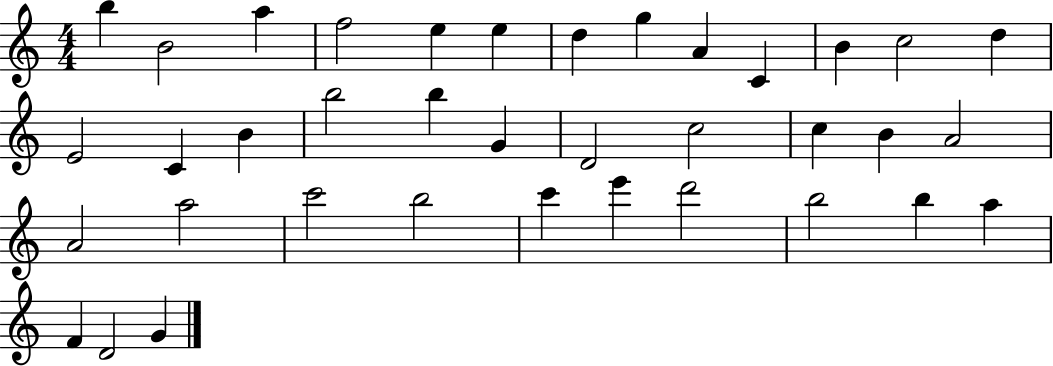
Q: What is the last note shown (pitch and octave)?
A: G4